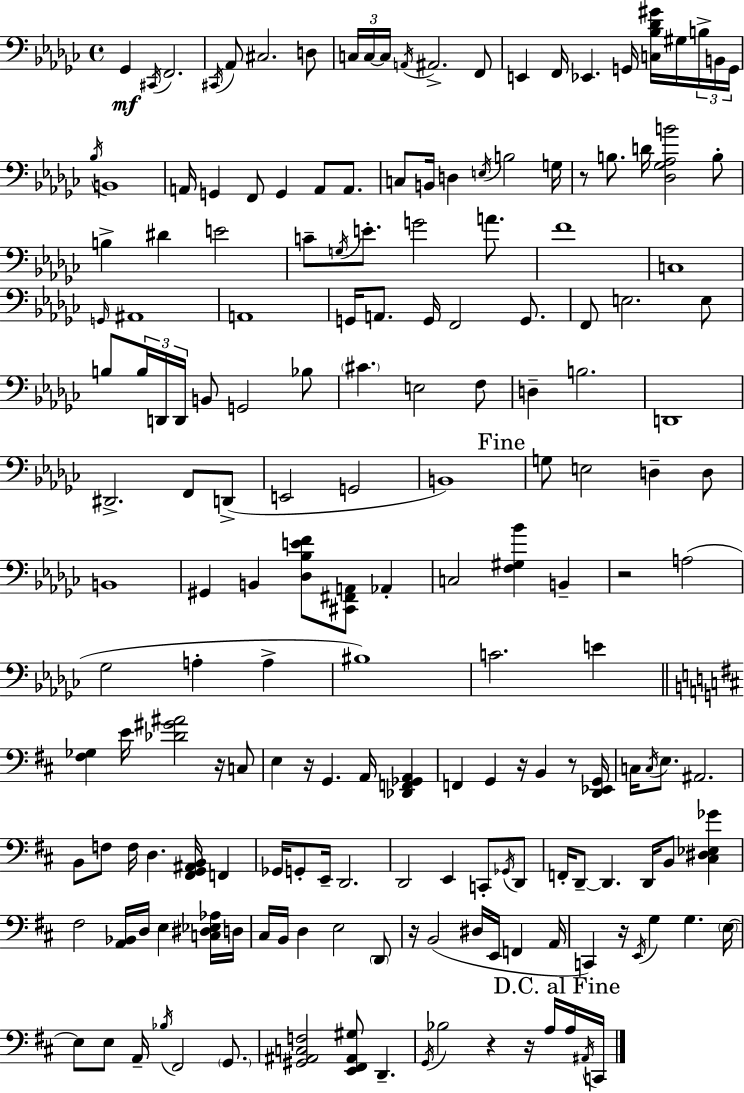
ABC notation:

X:1
T:
M:C
L:1/8
K:Ebm clef=bass
!mf!G,,2 {/^C,,/2} F,,6 | {/^C,,/2} A,, ^C,6 =D, | (3=C,/2 =C,/2- =C,/2 {/=A,,/2} !accent!^A,,6 F,, | =E,,2 F,,/2 _E,,3 =G,,/2 [=C,B,D^G]/2 ^G,/2 (3!accent!=B,/2 =B,,/2 =G,,/2 |
{/B,/2} =B,,8 | =A,,/2 =G,,2 F,, =G,,2 =A,, =A,,3/2 | =C, =B,,/2 =D,2 {/=E,/2} =B,4 =G,/2 | z =B,3/2 =D/2 [_D,G,A,=B]4 .=B, |
!accent!=B,2 ^D2 =E4 | !tenuto!=C {/=G,/2} .=E3/2 =G4 =A3/2 | F8 | =C,8 |
{=G,,/2} ^A,,8 | =A,,8 | =G,,/2 =A,,3/2 =G,,/2 F,,4 =G,,3/2 | F,, =E,6 =E, |
=B, (3=B,/2 =D,,/2 =D,,/2 =B,, =G,,4 _B, | ^C3 =E,4 F, | !tenuto!=D,2 =B,6 | =D,,8 |
!accent!^D,,6 F,, (!accent!=D,, | =E,,4 =G,,4 | =B,,8) "^Fine"| =G, =E,4 !tenuto!=D,2 =D, |
=B,,8 | ^G,,2 =B,,2 [D,_B,=EF] [^C,,^F,,=A,,] ._A,,2 | =C,4 [F,^G,B]2 !tenuto!=B,,2 | z4 (=A,4 |
G,4 .=A,2 !accent!=A,2 | ^B,8) | =C6 =E2 ||
K:D clef=bass
[F,_G,]2 E/2 [_D^G^A]4 z/2 =C, | E,2 z/2 G,,3 A,,/2 [_D,,=F,,_G,,A,,]2 | =F,,2 G,,2 z/2 B,,2 z [D,,_E,,G,,]/2 | =C,/2 {/=C,/2} E,3/2 ^A,,6 |
B,, =F, =F,/2 D,3 [^F,,G,,^A,,B,,]/2 =F,,2 | _G,,/2 .=G,, !tenuto!E,,/2 D,,6 | D,,4 E,,2 .=C,, {/_G,,/2} D,, | .=F,,/2 !tenuto!D,,- D,,3 D,,/2 B,, [C,^D,_E,_G]2 |
F,4 [A,,_B,,]/2 D,/2 E,2 [=C,^D,_E,_A,]/2 =D,/2 | C,/2 B,,/2 D,2 E,4 D,, | z/2 (B,,4 ^D,/2 E,,/2 =F,,2 A,,/2 | =C,,2) z/2 {/E,,/2} G,2 G,3 E,/2- |
E, E, !tenuto!A,,/2 {/_B,/2} F,,4 G,,3/2 | [^G,,^A,,=C,=F,]4 [E,,^F,,^A,,^G,] !tenuto!D,,3 | {/G,,/2} _B,4 z2 z/2 A,/2 A,/2 {/^A,,/2} =C,,/2 "^D.C. al Fine"|]